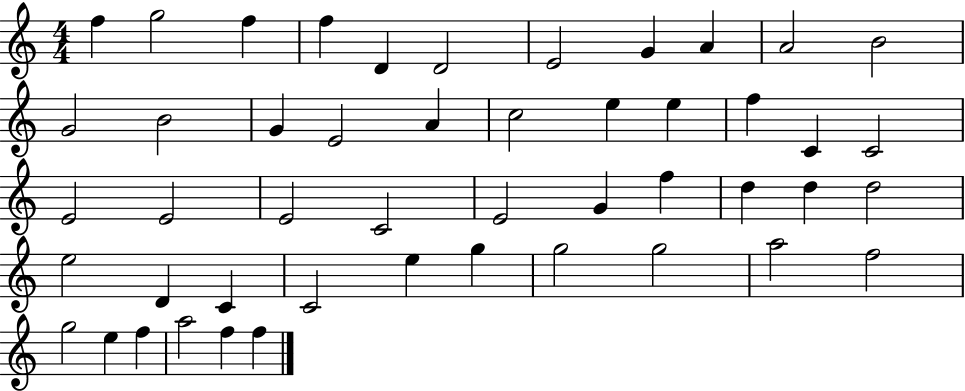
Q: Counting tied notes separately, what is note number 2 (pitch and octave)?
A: G5